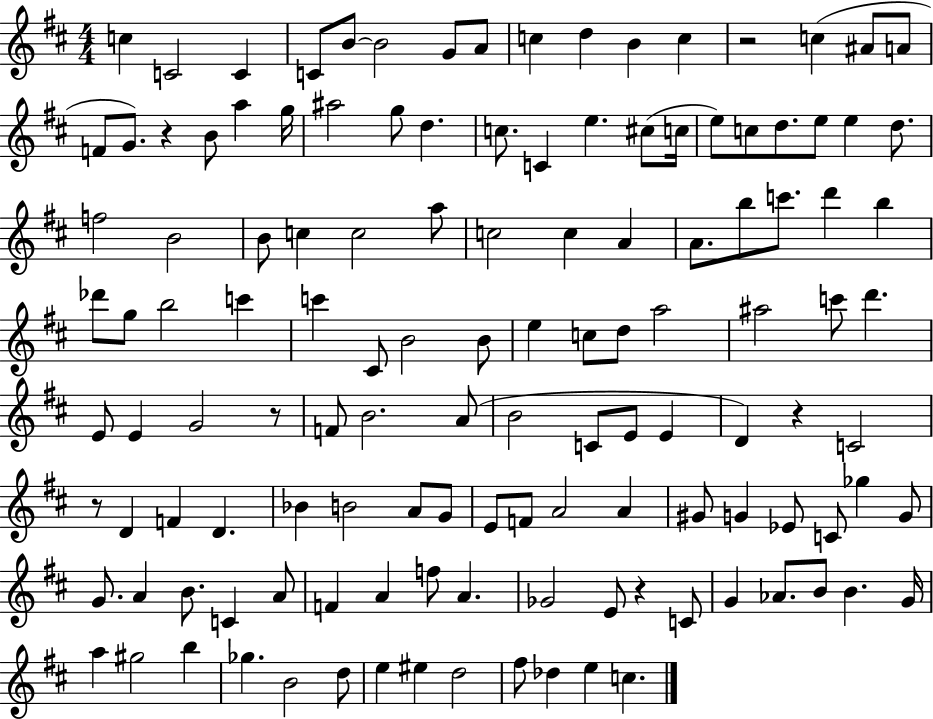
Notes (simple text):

C5/q C4/h C4/q C4/e B4/e B4/h G4/e A4/e C5/q D5/q B4/q C5/q R/h C5/q A#4/e A4/e F4/e G4/e. R/q B4/e A5/q G5/s A#5/h G5/e D5/q. C5/e. C4/q E5/q. C#5/e C5/s E5/e C5/e D5/e. E5/e E5/q D5/e. F5/h B4/h B4/e C5/q C5/h A5/e C5/h C5/q A4/q A4/e. B5/e C6/e. D6/q B5/q Db6/e G5/e B5/h C6/q C6/q C#4/e B4/h B4/e E5/q C5/e D5/e A5/h A#5/h C6/e D6/q. E4/e E4/q G4/h R/e F4/e B4/h. A4/e B4/h C4/e E4/e E4/q D4/q R/q C4/h R/e D4/q F4/q D4/q. Bb4/q B4/h A4/e G4/e E4/e F4/e A4/h A4/q G#4/e G4/q Eb4/e C4/e Gb5/q G4/e G4/e. A4/q B4/e. C4/q A4/e F4/q A4/q F5/e A4/q. Gb4/h E4/e R/q C4/e G4/q Ab4/e. B4/e B4/q. G4/s A5/q G#5/h B5/q Gb5/q. B4/h D5/e E5/q E#5/q D5/h F#5/e Db5/q E5/q C5/q.